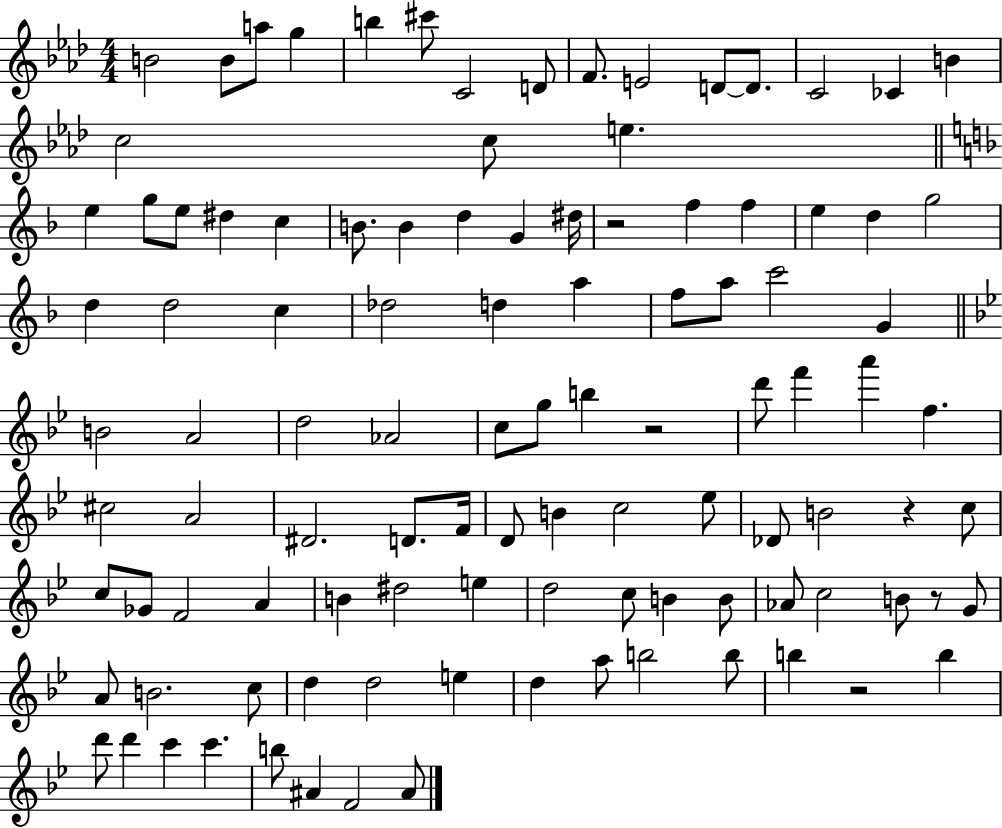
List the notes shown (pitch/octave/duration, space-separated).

B4/h B4/e A5/e G5/q B5/q C#6/e C4/h D4/e F4/e. E4/h D4/e D4/e. C4/h Cb4/q B4/q C5/h C5/e E5/q. E5/q G5/e E5/e D#5/q C5/q B4/e. B4/q D5/q G4/q D#5/s R/h F5/q F5/q E5/q D5/q G5/h D5/q D5/h C5/q Db5/h D5/q A5/q F5/e A5/e C6/h G4/q B4/h A4/h D5/h Ab4/h C5/e G5/e B5/q R/h D6/e F6/q A6/q F5/q. C#5/h A4/h D#4/h. D4/e. F4/s D4/e B4/q C5/h Eb5/e Db4/e B4/h R/q C5/e C5/e Gb4/e F4/h A4/q B4/q D#5/h E5/q D5/h C5/e B4/q B4/e Ab4/e C5/h B4/e R/e G4/e A4/e B4/h. C5/e D5/q D5/h E5/q D5/q A5/e B5/h B5/e B5/q R/h B5/q D6/e D6/q C6/q C6/q. B5/e A#4/q F4/h A#4/e